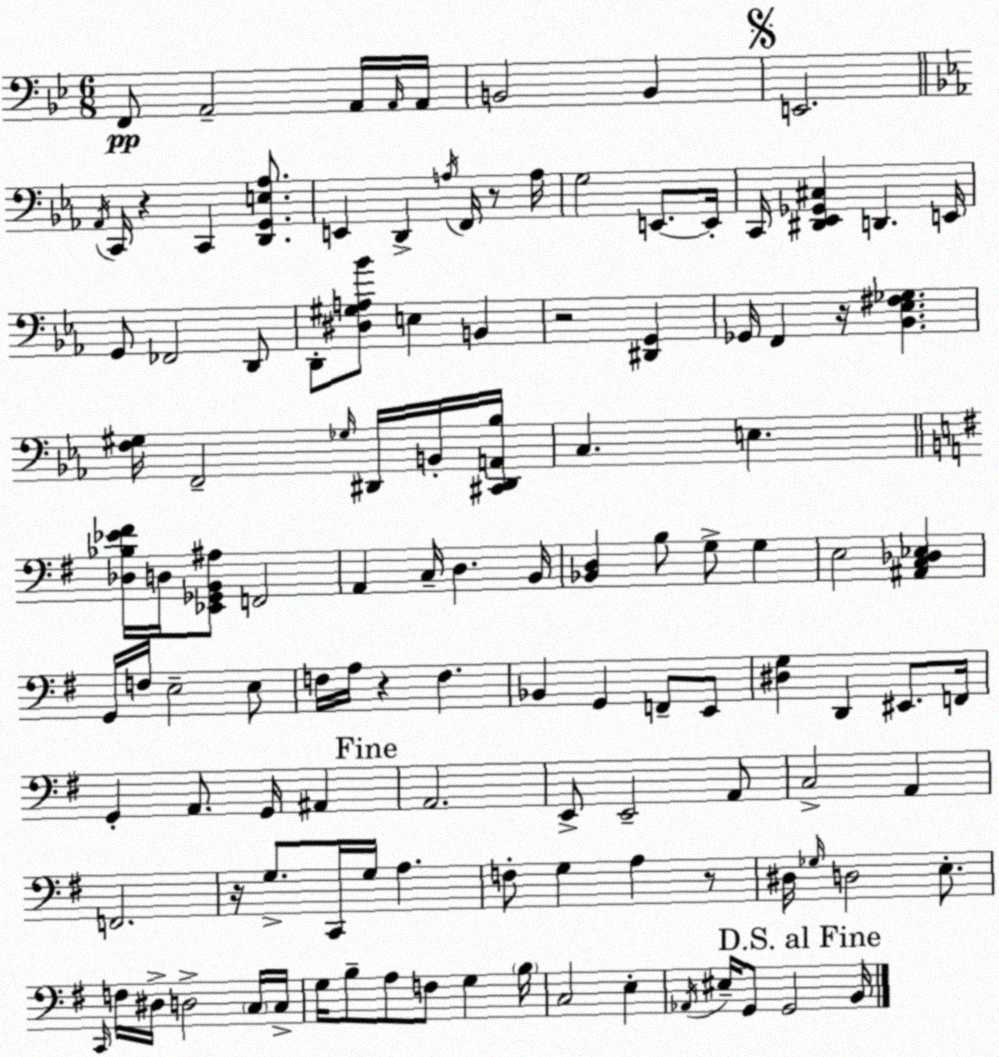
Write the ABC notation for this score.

X:1
T:
M:6/8
L:1/8
K:Bb clef=bass
!pp!F,, !tenuto!A,,4 A,,/2 {A,,/2} A,,/2 | =B,,4 =B,,2 !segno!| =E,,6 ||
K:Cm clef=bass
{/A,,/2} C,,/2 z2 C,,2 [D,,G,,=E,A,]3/2 | =E,,2 !accent!D,,2 {/=A,/2} F,,/2 z =A,/2 | G,4 =E,,3/2- .=E,,/2 | C,,/2 [^D,,E,,_G,,^C,]2 =D,,3 =E,,/2 |
G,, _F,,4 D,, | .D,, [^D,^G,=A,B] =E,2 =B,,2 | z4 [^D,,G,,]2 | _G,,/2 F,,2 z/2 [B,,E,^F,_G,]3 |
[F,^G,]/2 !tenuto!F,,4 {_G,/2} ^D,,/2 .=B,,/2 [^C,,^D,,=A,,_B,]/2 | C,3 =E,3 ||
K:G clef=bass
[_D,_B,_EF]/2 =D,/2 [_E,,_G,,=B,,^A,] =F,,4 | A,,2 !tenuto!C,/2 D,3 B,,/2 | [_B,,D,]2 =B, !accent!G, G,2 | E,4 [^A,,C,_D,_E,]2 |
G,,/2 =F,/2 !tenuto!E,4 E, | =F,/2 A,/2 z2 =F,3 | _B,,2 G,,2 !tenuto!=F,, E,, | [^D,G,]2 =D,,2 ^E,,3/2 =F,,/2 |
.G,,2 A,,3/2 G,,/2 ^A,,2 "^Fine"| A,,6 | !accent!E,, !tenuto!E,,4 A,, | !accent!C,4 A,,2 |
=F,,6 | z/2 !accent!G,3/2 C,,/2 G,/2 A,3 | .=F, G,2 A,2 z | ^D,/2 {_G,/2} =D,4 .E,3/2 |
{C,,/2} =F,/2 !accent!^D,/2 !accent!=D,4 C,/2 !accent!C,/2 | G,/2 !tenuto!B, A, =F, G,2 B,/2 | C,4 .E,2 | {/_A,,/2} !tenuto!^E,/2 G,, G,,4 B,,/2 "^D.S. al Fine"|]